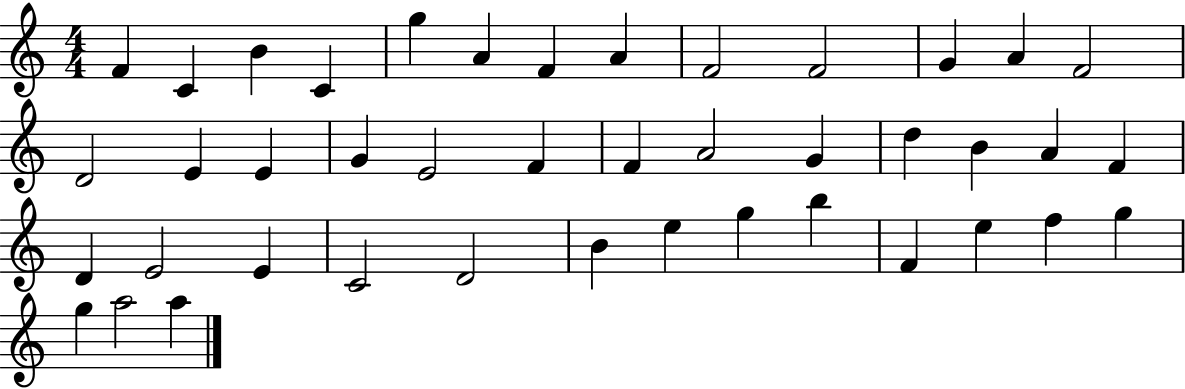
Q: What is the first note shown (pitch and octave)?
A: F4